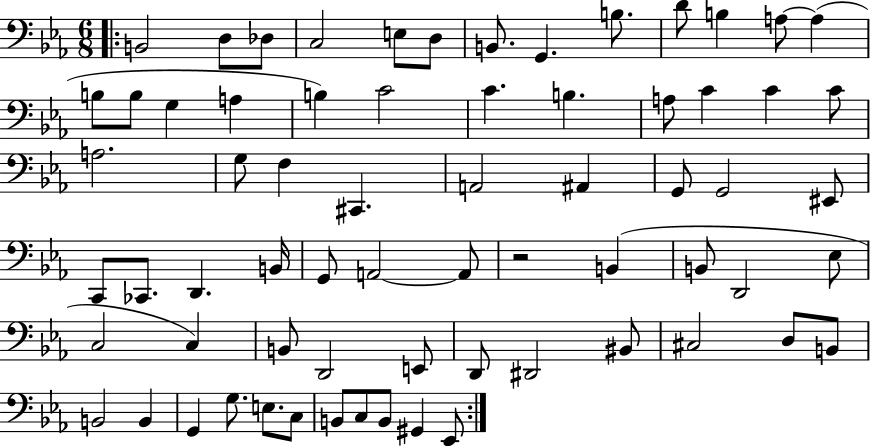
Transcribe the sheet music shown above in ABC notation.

X:1
T:
M:6/8
L:1/8
K:Eb clef=bass
|: =B,,4 D, _D, | C,4 =E, D, | =B,,3/2 G,,3 =B,3/2 | D =B,2 =A,- (=A,2 |
=B, =B, G,2 =A,2 | =B,2) C4 | C3 =B,3 | =A, C2 C2 C |
=A,6 | G, F,2 ^C,,3 | =A,,4 ^A,,2 | G,, G,,4 ^E,, |
C,, _C,,3/2 D,,3 =B,,/2 | G,, =A,,4- =A,, | z4 (=B,,2 | =B,, D,,4 E, |
C,4 C,2) | =B,, D,,4 =E,, | D,, ^D,,4 ^B,, | ^C,4 D, =B,, |
=B,,4 =B,,2 | G,,2 G,3/2 =E,3/2 C, | =B,, C, =B,, ^G,,2 E,, :|